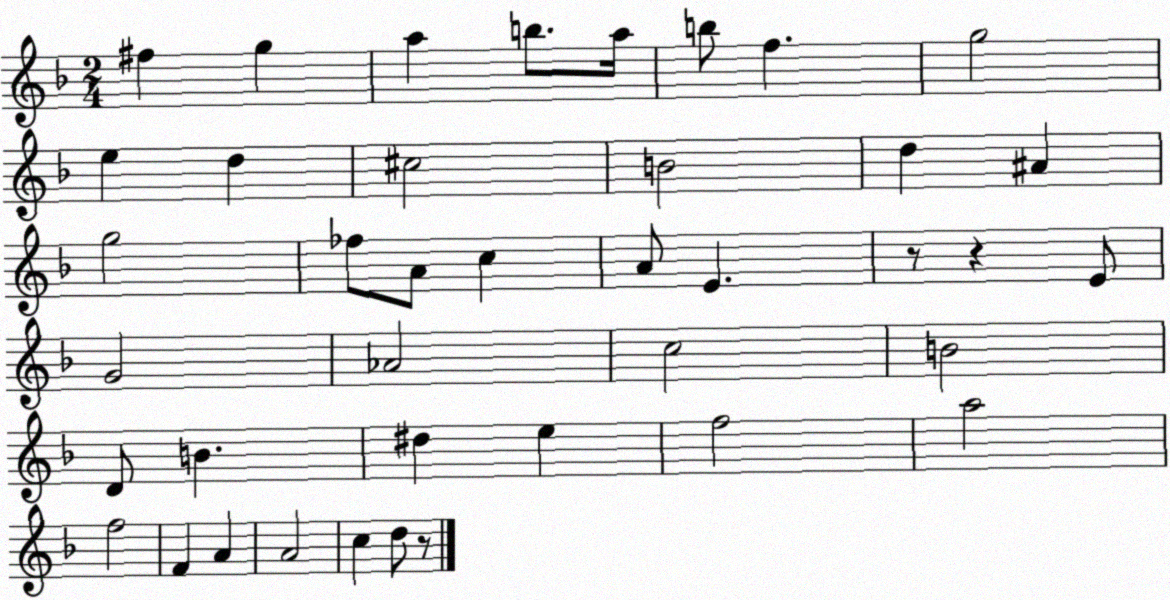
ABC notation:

X:1
T:
M:2/4
L:1/8
K:F
^f2 g2 | a2 =b3/2 a/2 | =b f3 | g4 |
e2 d2 | ^c4 | =B4 | d2 ^A2 |
g4 | _f A c2 | A E3 | z z2 E |
G4 | _A4 | c4 | =B4 |
D =B3 | ^d2 e2 | f4 | a4 |
f4 | F2 A2 | A4 | c2 d z |]